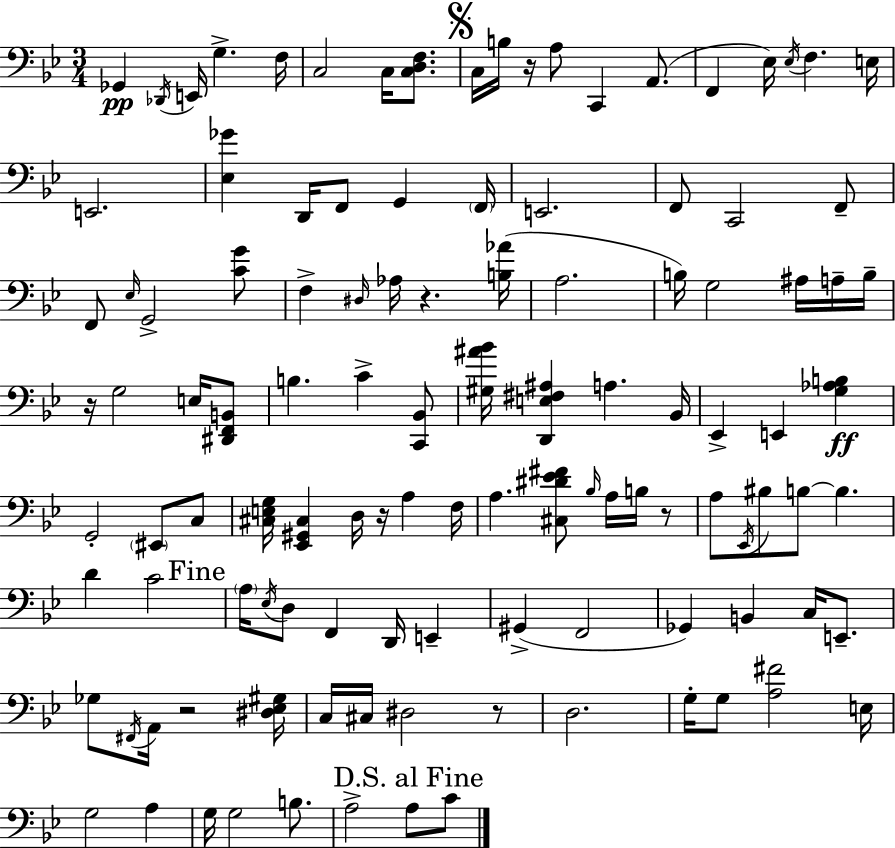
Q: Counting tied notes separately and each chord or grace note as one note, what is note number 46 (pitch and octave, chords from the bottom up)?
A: B3